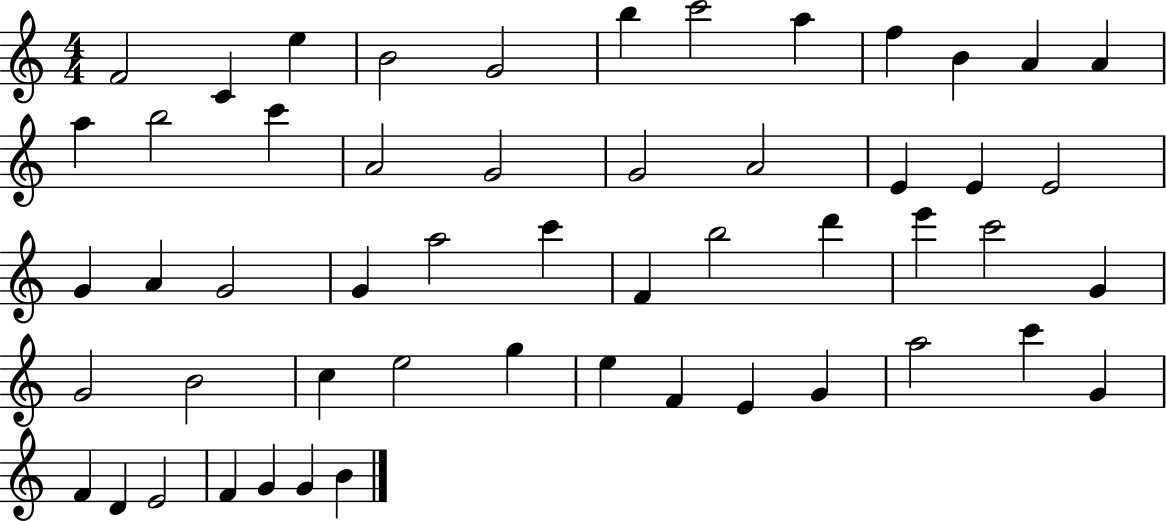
{
  \clef treble
  \numericTimeSignature
  \time 4/4
  \key c \major
  f'2 c'4 e''4 | b'2 g'2 | b''4 c'''2 a''4 | f''4 b'4 a'4 a'4 | \break a''4 b''2 c'''4 | a'2 g'2 | g'2 a'2 | e'4 e'4 e'2 | \break g'4 a'4 g'2 | g'4 a''2 c'''4 | f'4 b''2 d'''4 | e'''4 c'''2 g'4 | \break g'2 b'2 | c''4 e''2 g''4 | e''4 f'4 e'4 g'4 | a''2 c'''4 g'4 | \break f'4 d'4 e'2 | f'4 g'4 g'4 b'4 | \bar "|."
}